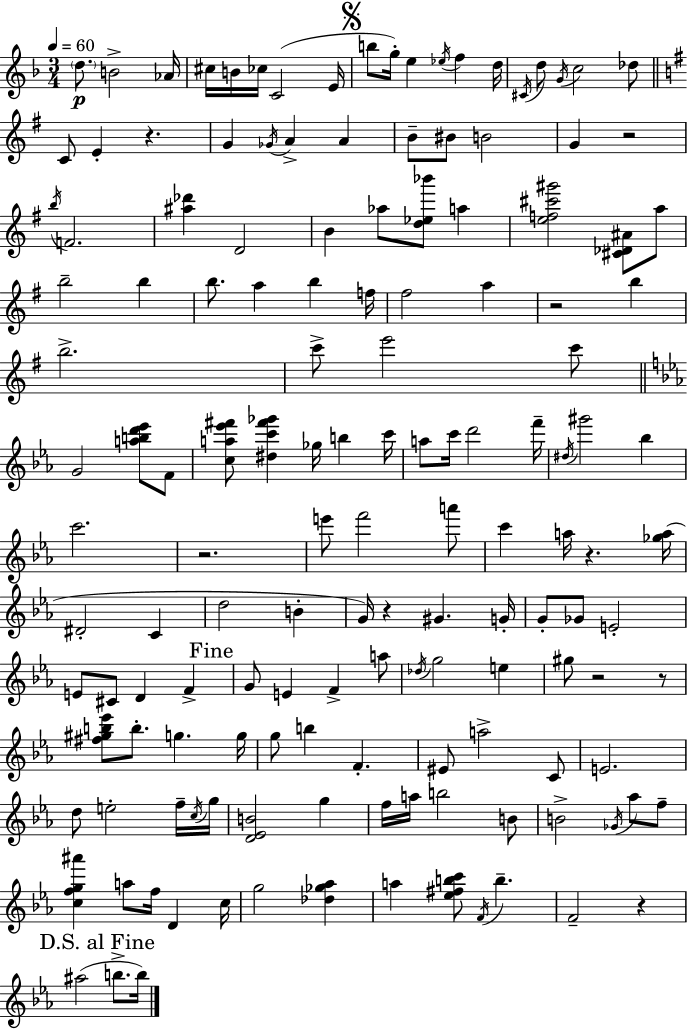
{
  \clef treble
  \numericTimeSignature
  \time 3/4
  \key d \minor
  \tempo 4 = 60
  \parenthesize d''8.\p b'2-> aes'16 | cis''16 b'16 ces''16 c'2( e'16 | \mark \markup { \musicglyph "scripts.segno" } b''8 g''16-.) e''4 \acciaccatura { ees''16 } f''4 d''16 | \acciaccatura { cis'16 } d''8 \acciaccatura { g'16 } c''2 des''8 | \break \bar "||" \break \key g \major c'8 e'4-. r4. | g'4 \acciaccatura { ges'16 } a'4-> a'4 | b'8-- bis'8 b'2 | g'4 r2 | \break \acciaccatura { b''16 } f'2. | <ais'' des'''>4 d'2 | b'4 aes''8 <d'' ees'' bes'''>8 a''4 | <e'' f'' cis''' gis'''>2 <cis' des' ais'>8 a''8 | \break b''2-- b''4 | b''8. a''4 b''4 f''16 | fis''2 a''4 | r2 b''4 | \break b''2.-> | c'''8-> e'''2 c'''8 | \bar "||" \break \key c \minor g'2 <a'' b'' d''' ees'''>8 f'8 | <c'' a'' ees''' fis'''>8 <dis'' c''' fis''' ges'''>4 ges''16 b''4 c'''16 | a''8 c'''16 d'''2 f'''16-- | \acciaccatura { dis''16 } gis'''2 bes''4 | \break c'''2. | r2. | e'''8 f'''2 a'''8 | c'''4 a''16 r4. <ges'' a''>16( | \break dis'2-. c'4 | d''2 b'4-. | g'16) r4 gis'4. g'16-. | g'8-. ges'8 e'2-. | \break e'8 cis'8 d'4 f'4-> | \once \override Score.RehearsalMark.break-visibility = #begin-of-line-invisible \once \override Score.RehearsalMark.self-alignment-X = #RIGHT \mark "Fine" g'8 e'4 f'4-> a''8 | \acciaccatura { des''16 } g''2 e''4 | gis''8 r2 r8 | \break <fis'' gis'' b'' ees'''>8 b''8.-. g''4. g''16 | g''8 b''4 f'4.-. | eis'8 a''2-> c'8 | e'2. | \break d''8 e''2-. f''16-- \acciaccatura { c''16 } g''16 | <d' ees' b'>2 g''4 | f''16 a''16 b''2 b'8 | b'2-> \acciaccatura { ges'16 } aes''8 f''8-- | \break <c'' f'' g'' ais'''>4 a''8 f''16 d'4 c''16 | g''2 <des'' ges'' aes''>4 | a''4 <ees'' fis'' b'' c'''>8 \acciaccatura { f'16 } b''4.-- | f'2-- r4 | \break ais''2( b''8.-> b''16) | \once \override Score.RehearsalMark.break-visibility = #begin-of-line-invisible \once \override Score.RehearsalMark.self-alignment-X = #RIGHT \mark "D.S. al Fine" \bar "|."
}